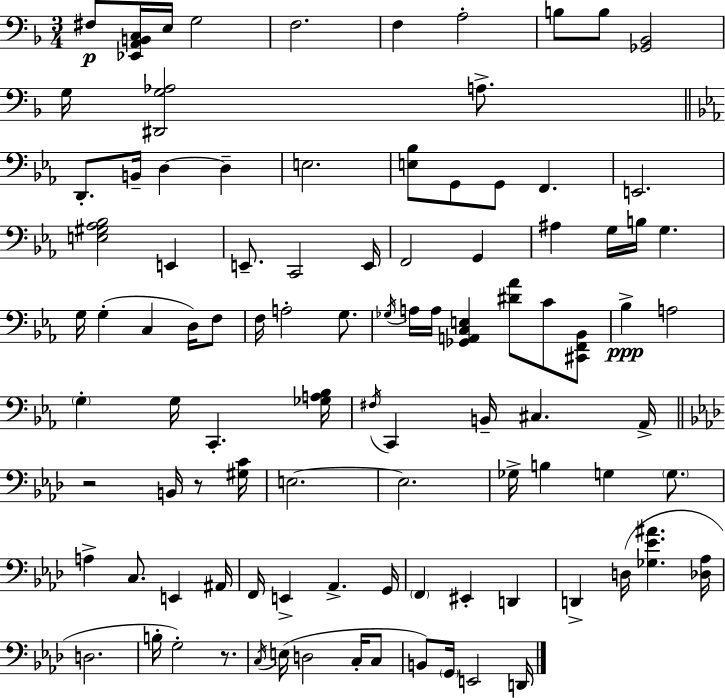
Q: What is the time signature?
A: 3/4